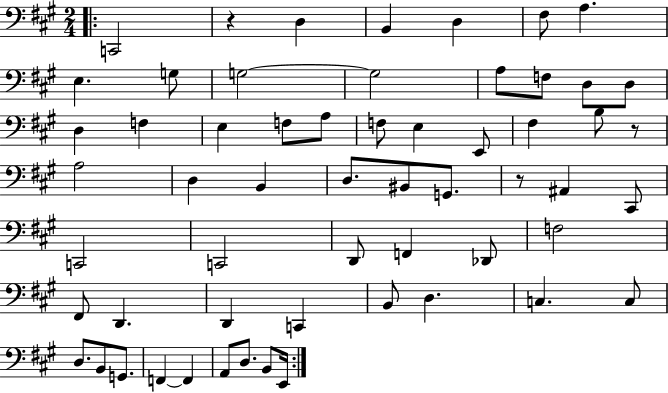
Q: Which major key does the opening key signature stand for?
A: A major